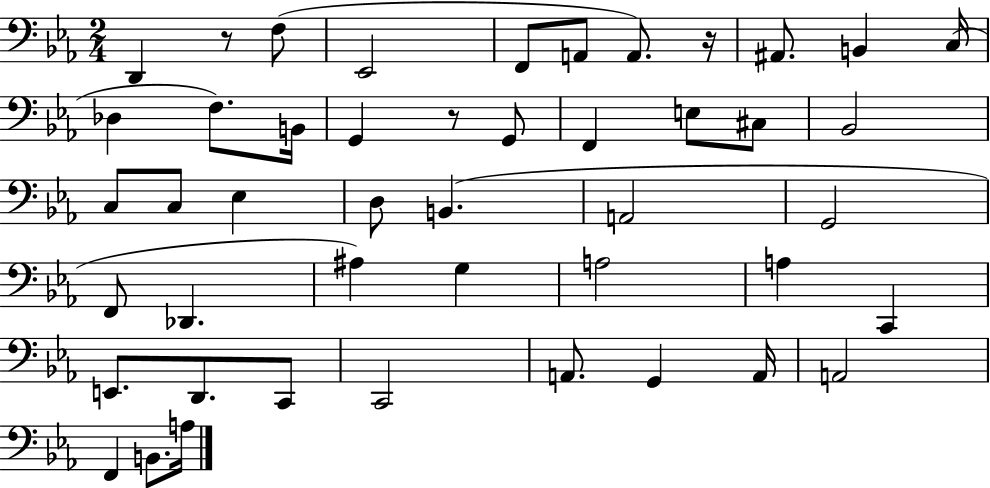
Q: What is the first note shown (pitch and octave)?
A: D2